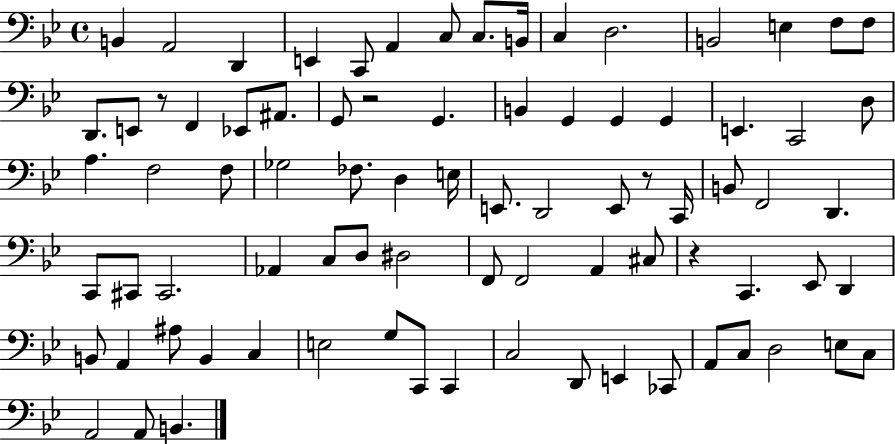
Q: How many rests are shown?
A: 4